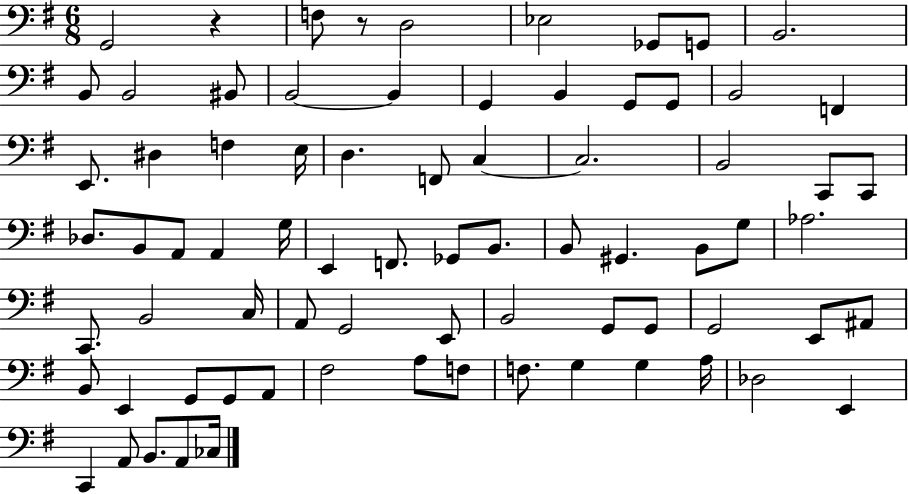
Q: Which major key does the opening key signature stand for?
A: G major